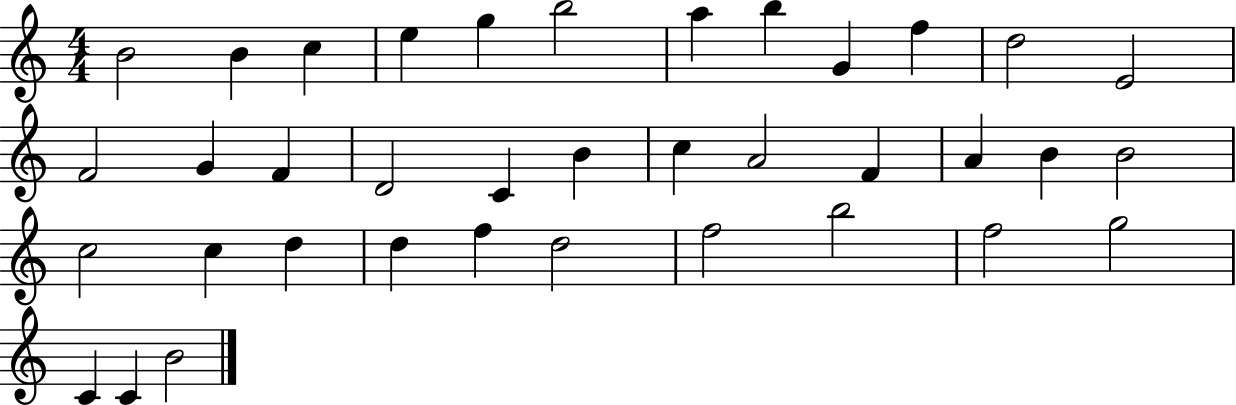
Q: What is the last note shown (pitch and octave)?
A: B4